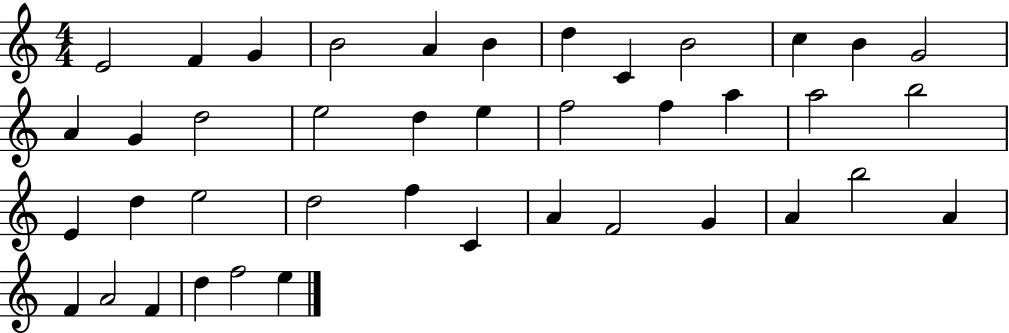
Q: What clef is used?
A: treble